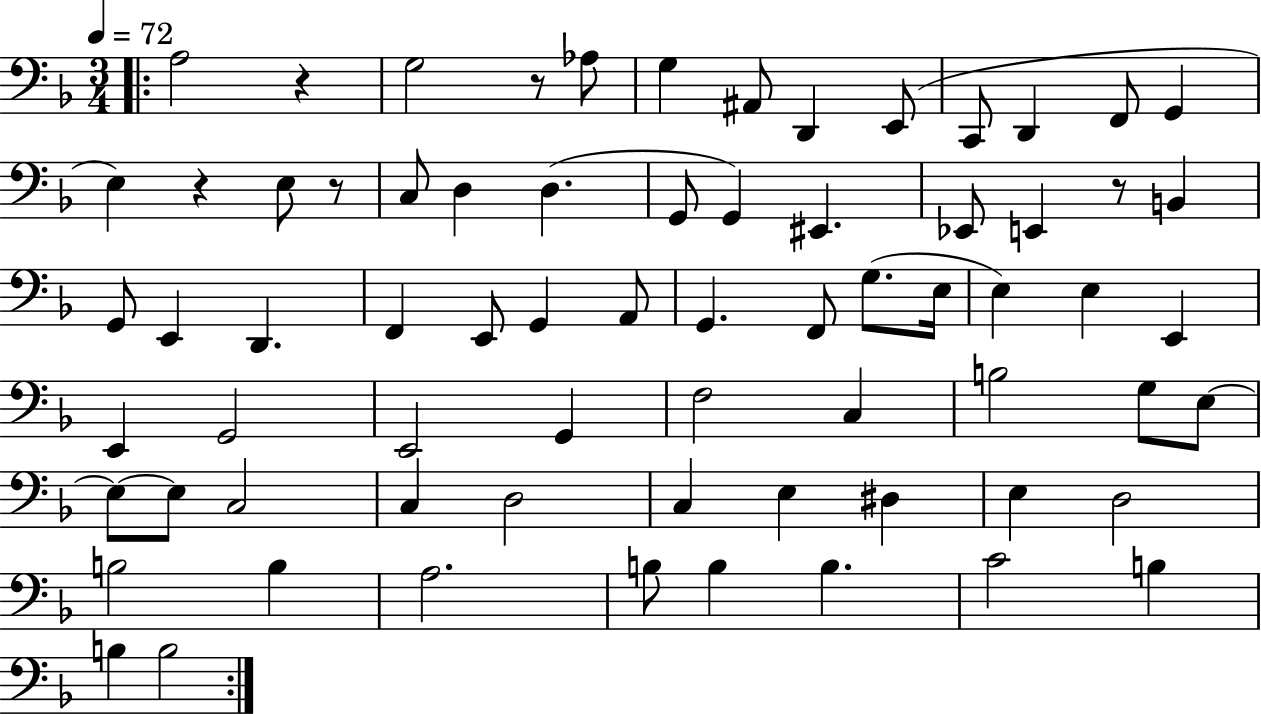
{
  \clef bass
  \numericTimeSignature
  \time 3/4
  \key f \major
  \tempo 4 = 72
  \repeat volta 2 { \bar ".|:" a2 r4 | g2 r8 aes8 | g4 ais,8 d,4 e,8( | c,8 d,4 f,8 g,4 | \break e4) r4 e8 r8 | c8 d4 d4.( | g,8 g,4) eis,4. | ees,8 e,4 r8 b,4 | \break g,8 e,4 d,4. | f,4 e,8 g,4 a,8 | g,4. f,8 g8.( e16 | e4) e4 e,4 | \break e,4 g,2 | e,2 g,4 | f2 c4 | b2 g8 e8~ | \break e8~ e8 c2 | c4 d2 | c4 e4 dis4 | e4 d2 | \break b2 b4 | a2. | b8 b4 b4. | c'2 b4 | \break b4 b2 | }
}